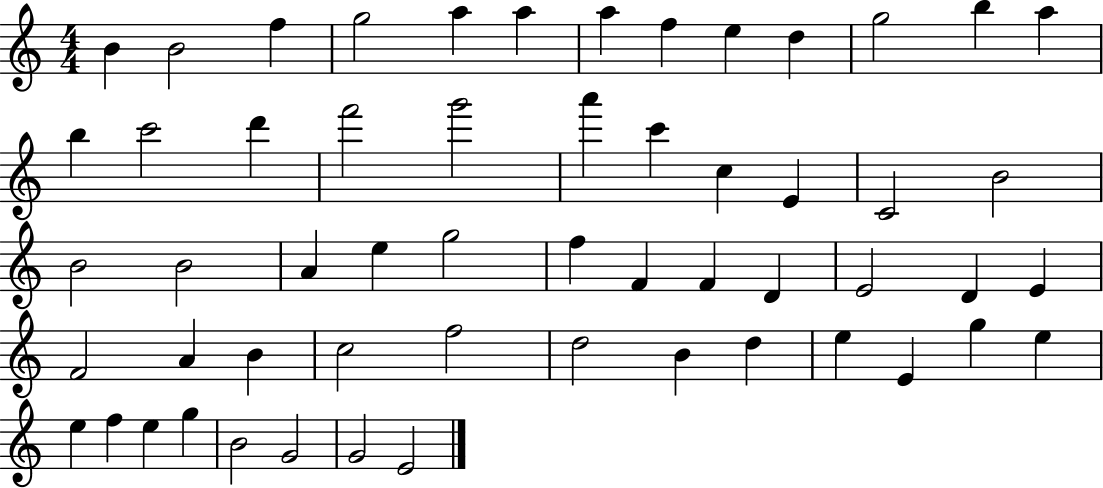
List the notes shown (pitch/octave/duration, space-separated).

B4/q B4/h F5/q G5/h A5/q A5/q A5/q F5/q E5/q D5/q G5/h B5/q A5/q B5/q C6/h D6/q F6/h G6/h A6/q C6/q C5/q E4/q C4/h B4/h B4/h B4/h A4/q E5/q G5/h F5/q F4/q F4/q D4/q E4/h D4/q E4/q F4/h A4/q B4/q C5/h F5/h D5/h B4/q D5/q E5/q E4/q G5/q E5/q E5/q F5/q E5/q G5/q B4/h G4/h G4/h E4/h